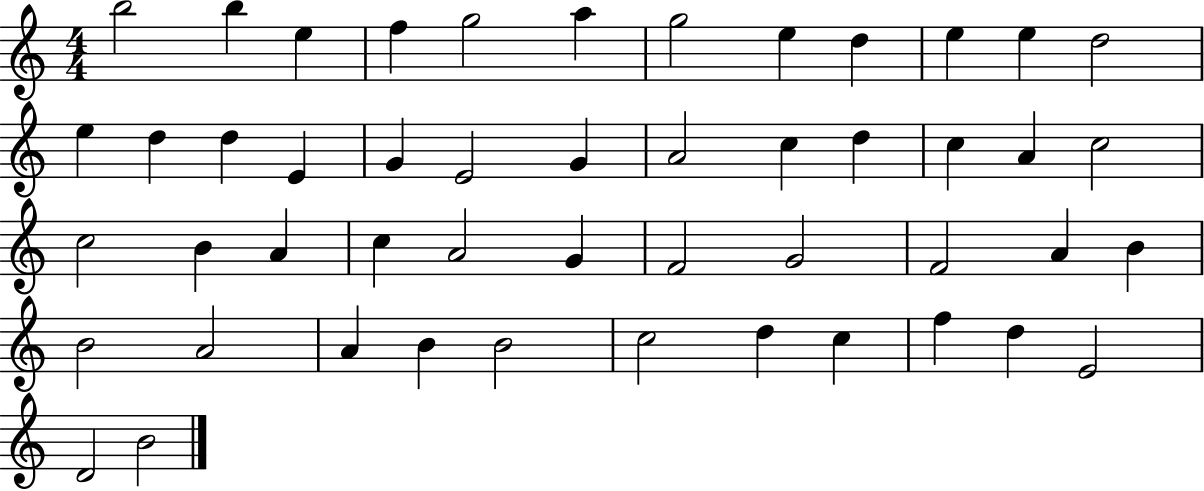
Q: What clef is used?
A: treble